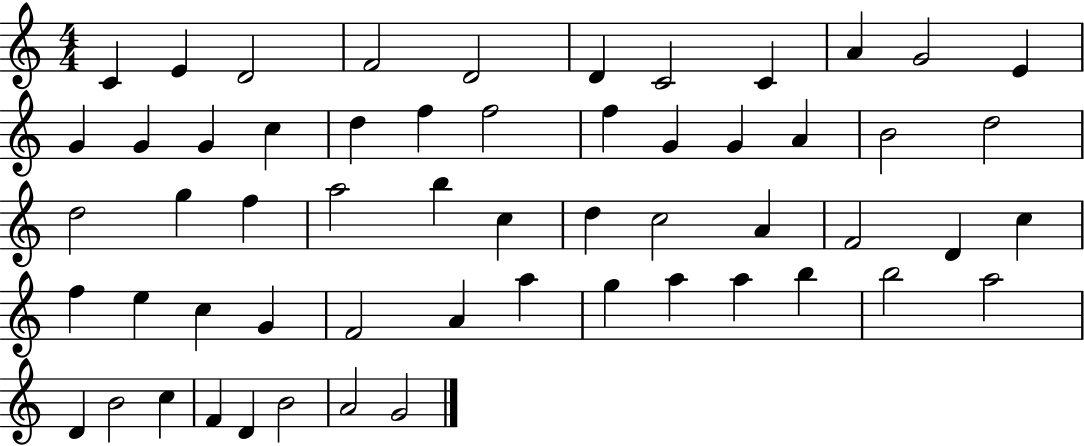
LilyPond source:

{
  \clef treble
  \numericTimeSignature
  \time 4/4
  \key c \major
  c'4 e'4 d'2 | f'2 d'2 | d'4 c'2 c'4 | a'4 g'2 e'4 | \break g'4 g'4 g'4 c''4 | d''4 f''4 f''2 | f''4 g'4 g'4 a'4 | b'2 d''2 | \break d''2 g''4 f''4 | a''2 b''4 c''4 | d''4 c''2 a'4 | f'2 d'4 c''4 | \break f''4 e''4 c''4 g'4 | f'2 a'4 a''4 | g''4 a''4 a''4 b''4 | b''2 a''2 | \break d'4 b'2 c''4 | f'4 d'4 b'2 | a'2 g'2 | \bar "|."
}